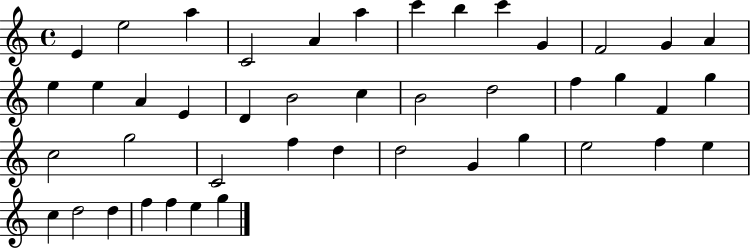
E4/q E5/h A5/q C4/h A4/q A5/q C6/q B5/q C6/q G4/q F4/h G4/q A4/q E5/q E5/q A4/q E4/q D4/q B4/h C5/q B4/h D5/h F5/q G5/q F4/q G5/q C5/h G5/h C4/h F5/q D5/q D5/h G4/q G5/q E5/h F5/q E5/q C5/q D5/h D5/q F5/q F5/q E5/q G5/q